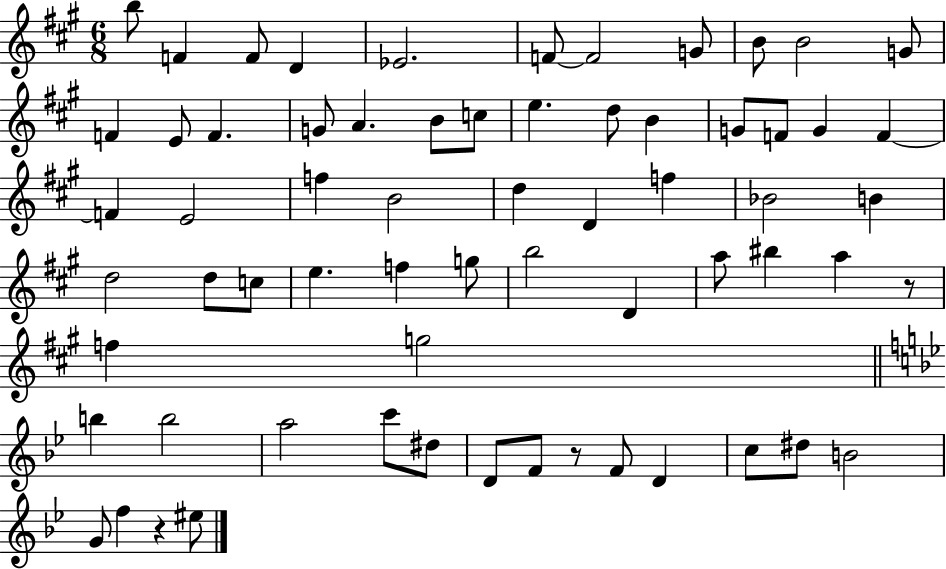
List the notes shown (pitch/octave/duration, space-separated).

B5/e F4/q F4/e D4/q Eb4/h. F4/e F4/h G4/e B4/e B4/h G4/e F4/q E4/e F4/q. G4/e A4/q. B4/e C5/e E5/q. D5/e B4/q G4/e F4/e G4/q F4/q F4/q E4/h F5/q B4/h D5/q D4/q F5/q Bb4/h B4/q D5/h D5/e C5/e E5/q. F5/q G5/e B5/h D4/q A5/e B#5/q A5/q R/e F5/q G5/h B5/q B5/h A5/h C6/e D#5/e D4/e F4/e R/e F4/e D4/q C5/e D#5/e B4/h G4/e F5/q R/q E#5/e